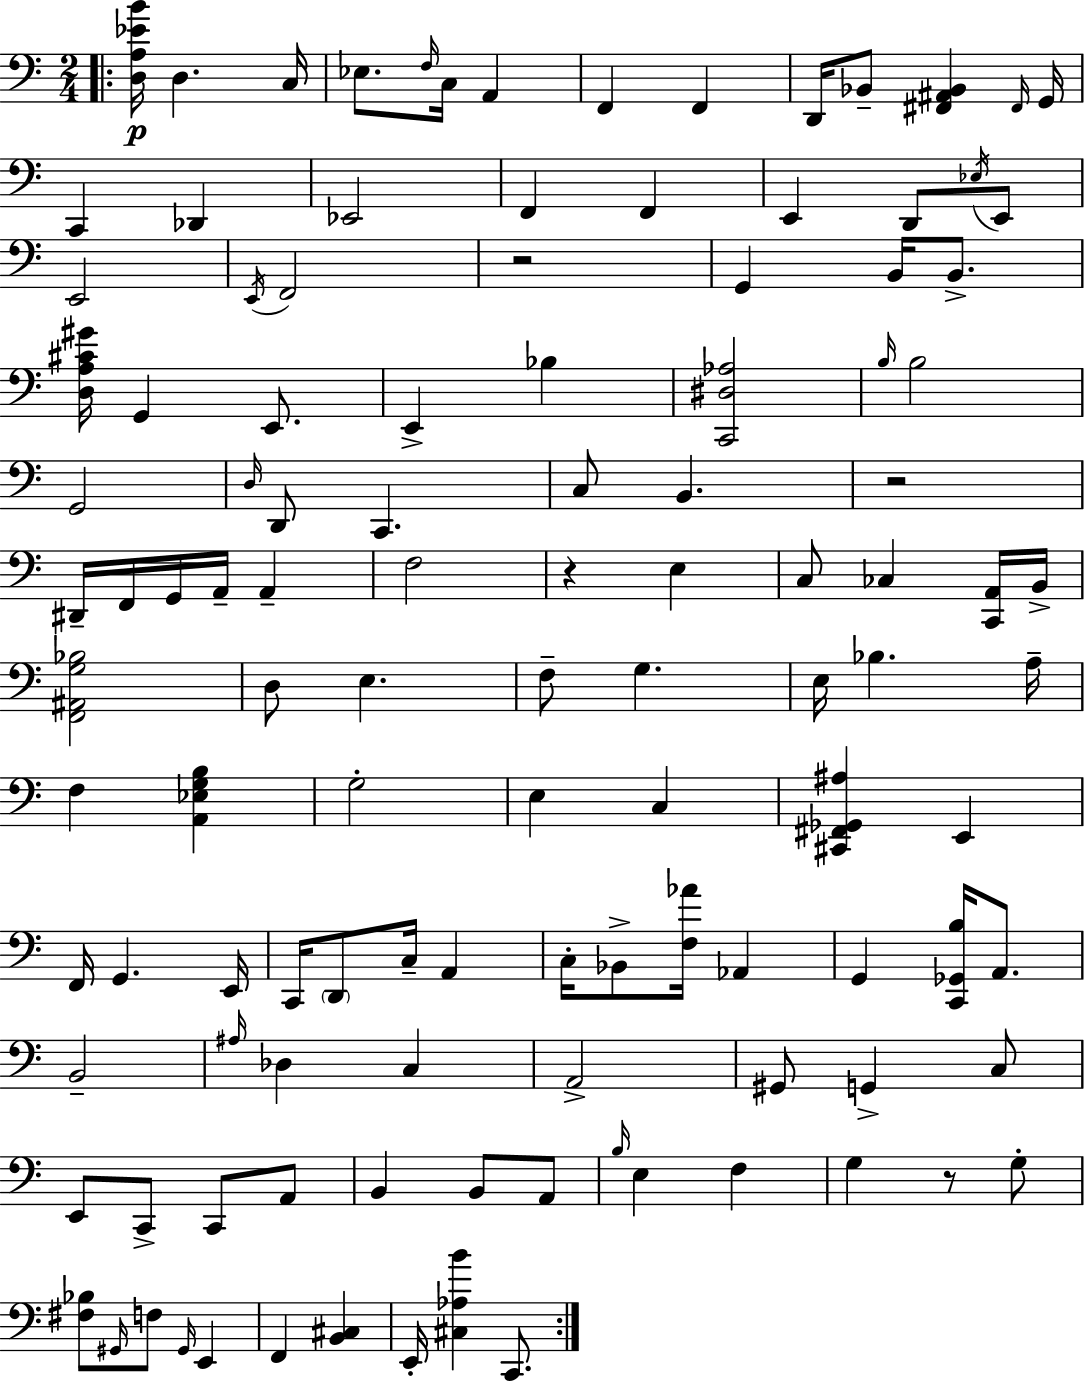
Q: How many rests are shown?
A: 4